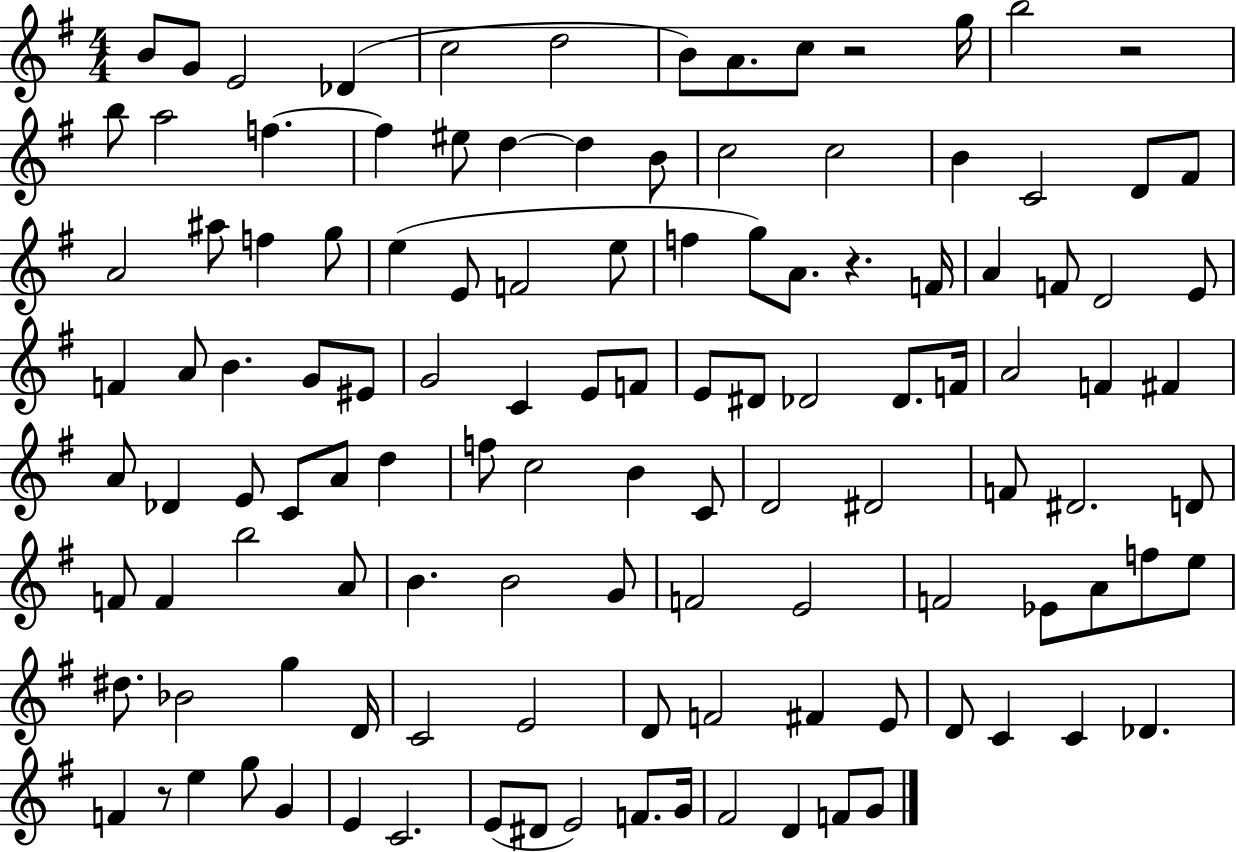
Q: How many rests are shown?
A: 4